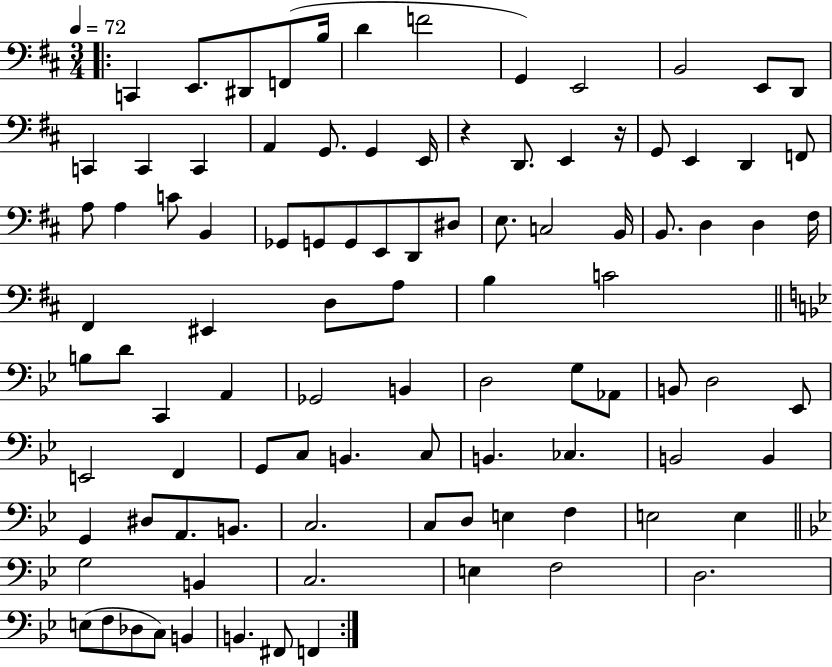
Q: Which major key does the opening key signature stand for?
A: D major